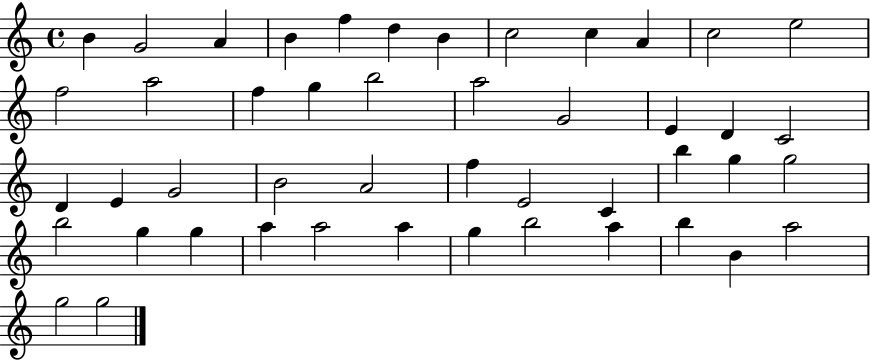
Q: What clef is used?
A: treble